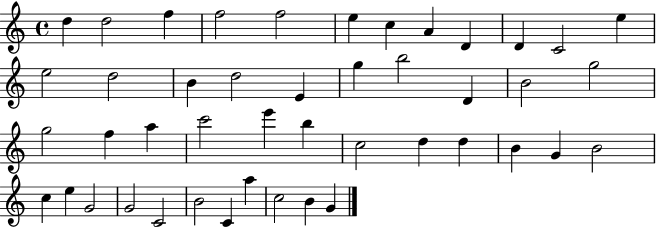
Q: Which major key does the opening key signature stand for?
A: C major